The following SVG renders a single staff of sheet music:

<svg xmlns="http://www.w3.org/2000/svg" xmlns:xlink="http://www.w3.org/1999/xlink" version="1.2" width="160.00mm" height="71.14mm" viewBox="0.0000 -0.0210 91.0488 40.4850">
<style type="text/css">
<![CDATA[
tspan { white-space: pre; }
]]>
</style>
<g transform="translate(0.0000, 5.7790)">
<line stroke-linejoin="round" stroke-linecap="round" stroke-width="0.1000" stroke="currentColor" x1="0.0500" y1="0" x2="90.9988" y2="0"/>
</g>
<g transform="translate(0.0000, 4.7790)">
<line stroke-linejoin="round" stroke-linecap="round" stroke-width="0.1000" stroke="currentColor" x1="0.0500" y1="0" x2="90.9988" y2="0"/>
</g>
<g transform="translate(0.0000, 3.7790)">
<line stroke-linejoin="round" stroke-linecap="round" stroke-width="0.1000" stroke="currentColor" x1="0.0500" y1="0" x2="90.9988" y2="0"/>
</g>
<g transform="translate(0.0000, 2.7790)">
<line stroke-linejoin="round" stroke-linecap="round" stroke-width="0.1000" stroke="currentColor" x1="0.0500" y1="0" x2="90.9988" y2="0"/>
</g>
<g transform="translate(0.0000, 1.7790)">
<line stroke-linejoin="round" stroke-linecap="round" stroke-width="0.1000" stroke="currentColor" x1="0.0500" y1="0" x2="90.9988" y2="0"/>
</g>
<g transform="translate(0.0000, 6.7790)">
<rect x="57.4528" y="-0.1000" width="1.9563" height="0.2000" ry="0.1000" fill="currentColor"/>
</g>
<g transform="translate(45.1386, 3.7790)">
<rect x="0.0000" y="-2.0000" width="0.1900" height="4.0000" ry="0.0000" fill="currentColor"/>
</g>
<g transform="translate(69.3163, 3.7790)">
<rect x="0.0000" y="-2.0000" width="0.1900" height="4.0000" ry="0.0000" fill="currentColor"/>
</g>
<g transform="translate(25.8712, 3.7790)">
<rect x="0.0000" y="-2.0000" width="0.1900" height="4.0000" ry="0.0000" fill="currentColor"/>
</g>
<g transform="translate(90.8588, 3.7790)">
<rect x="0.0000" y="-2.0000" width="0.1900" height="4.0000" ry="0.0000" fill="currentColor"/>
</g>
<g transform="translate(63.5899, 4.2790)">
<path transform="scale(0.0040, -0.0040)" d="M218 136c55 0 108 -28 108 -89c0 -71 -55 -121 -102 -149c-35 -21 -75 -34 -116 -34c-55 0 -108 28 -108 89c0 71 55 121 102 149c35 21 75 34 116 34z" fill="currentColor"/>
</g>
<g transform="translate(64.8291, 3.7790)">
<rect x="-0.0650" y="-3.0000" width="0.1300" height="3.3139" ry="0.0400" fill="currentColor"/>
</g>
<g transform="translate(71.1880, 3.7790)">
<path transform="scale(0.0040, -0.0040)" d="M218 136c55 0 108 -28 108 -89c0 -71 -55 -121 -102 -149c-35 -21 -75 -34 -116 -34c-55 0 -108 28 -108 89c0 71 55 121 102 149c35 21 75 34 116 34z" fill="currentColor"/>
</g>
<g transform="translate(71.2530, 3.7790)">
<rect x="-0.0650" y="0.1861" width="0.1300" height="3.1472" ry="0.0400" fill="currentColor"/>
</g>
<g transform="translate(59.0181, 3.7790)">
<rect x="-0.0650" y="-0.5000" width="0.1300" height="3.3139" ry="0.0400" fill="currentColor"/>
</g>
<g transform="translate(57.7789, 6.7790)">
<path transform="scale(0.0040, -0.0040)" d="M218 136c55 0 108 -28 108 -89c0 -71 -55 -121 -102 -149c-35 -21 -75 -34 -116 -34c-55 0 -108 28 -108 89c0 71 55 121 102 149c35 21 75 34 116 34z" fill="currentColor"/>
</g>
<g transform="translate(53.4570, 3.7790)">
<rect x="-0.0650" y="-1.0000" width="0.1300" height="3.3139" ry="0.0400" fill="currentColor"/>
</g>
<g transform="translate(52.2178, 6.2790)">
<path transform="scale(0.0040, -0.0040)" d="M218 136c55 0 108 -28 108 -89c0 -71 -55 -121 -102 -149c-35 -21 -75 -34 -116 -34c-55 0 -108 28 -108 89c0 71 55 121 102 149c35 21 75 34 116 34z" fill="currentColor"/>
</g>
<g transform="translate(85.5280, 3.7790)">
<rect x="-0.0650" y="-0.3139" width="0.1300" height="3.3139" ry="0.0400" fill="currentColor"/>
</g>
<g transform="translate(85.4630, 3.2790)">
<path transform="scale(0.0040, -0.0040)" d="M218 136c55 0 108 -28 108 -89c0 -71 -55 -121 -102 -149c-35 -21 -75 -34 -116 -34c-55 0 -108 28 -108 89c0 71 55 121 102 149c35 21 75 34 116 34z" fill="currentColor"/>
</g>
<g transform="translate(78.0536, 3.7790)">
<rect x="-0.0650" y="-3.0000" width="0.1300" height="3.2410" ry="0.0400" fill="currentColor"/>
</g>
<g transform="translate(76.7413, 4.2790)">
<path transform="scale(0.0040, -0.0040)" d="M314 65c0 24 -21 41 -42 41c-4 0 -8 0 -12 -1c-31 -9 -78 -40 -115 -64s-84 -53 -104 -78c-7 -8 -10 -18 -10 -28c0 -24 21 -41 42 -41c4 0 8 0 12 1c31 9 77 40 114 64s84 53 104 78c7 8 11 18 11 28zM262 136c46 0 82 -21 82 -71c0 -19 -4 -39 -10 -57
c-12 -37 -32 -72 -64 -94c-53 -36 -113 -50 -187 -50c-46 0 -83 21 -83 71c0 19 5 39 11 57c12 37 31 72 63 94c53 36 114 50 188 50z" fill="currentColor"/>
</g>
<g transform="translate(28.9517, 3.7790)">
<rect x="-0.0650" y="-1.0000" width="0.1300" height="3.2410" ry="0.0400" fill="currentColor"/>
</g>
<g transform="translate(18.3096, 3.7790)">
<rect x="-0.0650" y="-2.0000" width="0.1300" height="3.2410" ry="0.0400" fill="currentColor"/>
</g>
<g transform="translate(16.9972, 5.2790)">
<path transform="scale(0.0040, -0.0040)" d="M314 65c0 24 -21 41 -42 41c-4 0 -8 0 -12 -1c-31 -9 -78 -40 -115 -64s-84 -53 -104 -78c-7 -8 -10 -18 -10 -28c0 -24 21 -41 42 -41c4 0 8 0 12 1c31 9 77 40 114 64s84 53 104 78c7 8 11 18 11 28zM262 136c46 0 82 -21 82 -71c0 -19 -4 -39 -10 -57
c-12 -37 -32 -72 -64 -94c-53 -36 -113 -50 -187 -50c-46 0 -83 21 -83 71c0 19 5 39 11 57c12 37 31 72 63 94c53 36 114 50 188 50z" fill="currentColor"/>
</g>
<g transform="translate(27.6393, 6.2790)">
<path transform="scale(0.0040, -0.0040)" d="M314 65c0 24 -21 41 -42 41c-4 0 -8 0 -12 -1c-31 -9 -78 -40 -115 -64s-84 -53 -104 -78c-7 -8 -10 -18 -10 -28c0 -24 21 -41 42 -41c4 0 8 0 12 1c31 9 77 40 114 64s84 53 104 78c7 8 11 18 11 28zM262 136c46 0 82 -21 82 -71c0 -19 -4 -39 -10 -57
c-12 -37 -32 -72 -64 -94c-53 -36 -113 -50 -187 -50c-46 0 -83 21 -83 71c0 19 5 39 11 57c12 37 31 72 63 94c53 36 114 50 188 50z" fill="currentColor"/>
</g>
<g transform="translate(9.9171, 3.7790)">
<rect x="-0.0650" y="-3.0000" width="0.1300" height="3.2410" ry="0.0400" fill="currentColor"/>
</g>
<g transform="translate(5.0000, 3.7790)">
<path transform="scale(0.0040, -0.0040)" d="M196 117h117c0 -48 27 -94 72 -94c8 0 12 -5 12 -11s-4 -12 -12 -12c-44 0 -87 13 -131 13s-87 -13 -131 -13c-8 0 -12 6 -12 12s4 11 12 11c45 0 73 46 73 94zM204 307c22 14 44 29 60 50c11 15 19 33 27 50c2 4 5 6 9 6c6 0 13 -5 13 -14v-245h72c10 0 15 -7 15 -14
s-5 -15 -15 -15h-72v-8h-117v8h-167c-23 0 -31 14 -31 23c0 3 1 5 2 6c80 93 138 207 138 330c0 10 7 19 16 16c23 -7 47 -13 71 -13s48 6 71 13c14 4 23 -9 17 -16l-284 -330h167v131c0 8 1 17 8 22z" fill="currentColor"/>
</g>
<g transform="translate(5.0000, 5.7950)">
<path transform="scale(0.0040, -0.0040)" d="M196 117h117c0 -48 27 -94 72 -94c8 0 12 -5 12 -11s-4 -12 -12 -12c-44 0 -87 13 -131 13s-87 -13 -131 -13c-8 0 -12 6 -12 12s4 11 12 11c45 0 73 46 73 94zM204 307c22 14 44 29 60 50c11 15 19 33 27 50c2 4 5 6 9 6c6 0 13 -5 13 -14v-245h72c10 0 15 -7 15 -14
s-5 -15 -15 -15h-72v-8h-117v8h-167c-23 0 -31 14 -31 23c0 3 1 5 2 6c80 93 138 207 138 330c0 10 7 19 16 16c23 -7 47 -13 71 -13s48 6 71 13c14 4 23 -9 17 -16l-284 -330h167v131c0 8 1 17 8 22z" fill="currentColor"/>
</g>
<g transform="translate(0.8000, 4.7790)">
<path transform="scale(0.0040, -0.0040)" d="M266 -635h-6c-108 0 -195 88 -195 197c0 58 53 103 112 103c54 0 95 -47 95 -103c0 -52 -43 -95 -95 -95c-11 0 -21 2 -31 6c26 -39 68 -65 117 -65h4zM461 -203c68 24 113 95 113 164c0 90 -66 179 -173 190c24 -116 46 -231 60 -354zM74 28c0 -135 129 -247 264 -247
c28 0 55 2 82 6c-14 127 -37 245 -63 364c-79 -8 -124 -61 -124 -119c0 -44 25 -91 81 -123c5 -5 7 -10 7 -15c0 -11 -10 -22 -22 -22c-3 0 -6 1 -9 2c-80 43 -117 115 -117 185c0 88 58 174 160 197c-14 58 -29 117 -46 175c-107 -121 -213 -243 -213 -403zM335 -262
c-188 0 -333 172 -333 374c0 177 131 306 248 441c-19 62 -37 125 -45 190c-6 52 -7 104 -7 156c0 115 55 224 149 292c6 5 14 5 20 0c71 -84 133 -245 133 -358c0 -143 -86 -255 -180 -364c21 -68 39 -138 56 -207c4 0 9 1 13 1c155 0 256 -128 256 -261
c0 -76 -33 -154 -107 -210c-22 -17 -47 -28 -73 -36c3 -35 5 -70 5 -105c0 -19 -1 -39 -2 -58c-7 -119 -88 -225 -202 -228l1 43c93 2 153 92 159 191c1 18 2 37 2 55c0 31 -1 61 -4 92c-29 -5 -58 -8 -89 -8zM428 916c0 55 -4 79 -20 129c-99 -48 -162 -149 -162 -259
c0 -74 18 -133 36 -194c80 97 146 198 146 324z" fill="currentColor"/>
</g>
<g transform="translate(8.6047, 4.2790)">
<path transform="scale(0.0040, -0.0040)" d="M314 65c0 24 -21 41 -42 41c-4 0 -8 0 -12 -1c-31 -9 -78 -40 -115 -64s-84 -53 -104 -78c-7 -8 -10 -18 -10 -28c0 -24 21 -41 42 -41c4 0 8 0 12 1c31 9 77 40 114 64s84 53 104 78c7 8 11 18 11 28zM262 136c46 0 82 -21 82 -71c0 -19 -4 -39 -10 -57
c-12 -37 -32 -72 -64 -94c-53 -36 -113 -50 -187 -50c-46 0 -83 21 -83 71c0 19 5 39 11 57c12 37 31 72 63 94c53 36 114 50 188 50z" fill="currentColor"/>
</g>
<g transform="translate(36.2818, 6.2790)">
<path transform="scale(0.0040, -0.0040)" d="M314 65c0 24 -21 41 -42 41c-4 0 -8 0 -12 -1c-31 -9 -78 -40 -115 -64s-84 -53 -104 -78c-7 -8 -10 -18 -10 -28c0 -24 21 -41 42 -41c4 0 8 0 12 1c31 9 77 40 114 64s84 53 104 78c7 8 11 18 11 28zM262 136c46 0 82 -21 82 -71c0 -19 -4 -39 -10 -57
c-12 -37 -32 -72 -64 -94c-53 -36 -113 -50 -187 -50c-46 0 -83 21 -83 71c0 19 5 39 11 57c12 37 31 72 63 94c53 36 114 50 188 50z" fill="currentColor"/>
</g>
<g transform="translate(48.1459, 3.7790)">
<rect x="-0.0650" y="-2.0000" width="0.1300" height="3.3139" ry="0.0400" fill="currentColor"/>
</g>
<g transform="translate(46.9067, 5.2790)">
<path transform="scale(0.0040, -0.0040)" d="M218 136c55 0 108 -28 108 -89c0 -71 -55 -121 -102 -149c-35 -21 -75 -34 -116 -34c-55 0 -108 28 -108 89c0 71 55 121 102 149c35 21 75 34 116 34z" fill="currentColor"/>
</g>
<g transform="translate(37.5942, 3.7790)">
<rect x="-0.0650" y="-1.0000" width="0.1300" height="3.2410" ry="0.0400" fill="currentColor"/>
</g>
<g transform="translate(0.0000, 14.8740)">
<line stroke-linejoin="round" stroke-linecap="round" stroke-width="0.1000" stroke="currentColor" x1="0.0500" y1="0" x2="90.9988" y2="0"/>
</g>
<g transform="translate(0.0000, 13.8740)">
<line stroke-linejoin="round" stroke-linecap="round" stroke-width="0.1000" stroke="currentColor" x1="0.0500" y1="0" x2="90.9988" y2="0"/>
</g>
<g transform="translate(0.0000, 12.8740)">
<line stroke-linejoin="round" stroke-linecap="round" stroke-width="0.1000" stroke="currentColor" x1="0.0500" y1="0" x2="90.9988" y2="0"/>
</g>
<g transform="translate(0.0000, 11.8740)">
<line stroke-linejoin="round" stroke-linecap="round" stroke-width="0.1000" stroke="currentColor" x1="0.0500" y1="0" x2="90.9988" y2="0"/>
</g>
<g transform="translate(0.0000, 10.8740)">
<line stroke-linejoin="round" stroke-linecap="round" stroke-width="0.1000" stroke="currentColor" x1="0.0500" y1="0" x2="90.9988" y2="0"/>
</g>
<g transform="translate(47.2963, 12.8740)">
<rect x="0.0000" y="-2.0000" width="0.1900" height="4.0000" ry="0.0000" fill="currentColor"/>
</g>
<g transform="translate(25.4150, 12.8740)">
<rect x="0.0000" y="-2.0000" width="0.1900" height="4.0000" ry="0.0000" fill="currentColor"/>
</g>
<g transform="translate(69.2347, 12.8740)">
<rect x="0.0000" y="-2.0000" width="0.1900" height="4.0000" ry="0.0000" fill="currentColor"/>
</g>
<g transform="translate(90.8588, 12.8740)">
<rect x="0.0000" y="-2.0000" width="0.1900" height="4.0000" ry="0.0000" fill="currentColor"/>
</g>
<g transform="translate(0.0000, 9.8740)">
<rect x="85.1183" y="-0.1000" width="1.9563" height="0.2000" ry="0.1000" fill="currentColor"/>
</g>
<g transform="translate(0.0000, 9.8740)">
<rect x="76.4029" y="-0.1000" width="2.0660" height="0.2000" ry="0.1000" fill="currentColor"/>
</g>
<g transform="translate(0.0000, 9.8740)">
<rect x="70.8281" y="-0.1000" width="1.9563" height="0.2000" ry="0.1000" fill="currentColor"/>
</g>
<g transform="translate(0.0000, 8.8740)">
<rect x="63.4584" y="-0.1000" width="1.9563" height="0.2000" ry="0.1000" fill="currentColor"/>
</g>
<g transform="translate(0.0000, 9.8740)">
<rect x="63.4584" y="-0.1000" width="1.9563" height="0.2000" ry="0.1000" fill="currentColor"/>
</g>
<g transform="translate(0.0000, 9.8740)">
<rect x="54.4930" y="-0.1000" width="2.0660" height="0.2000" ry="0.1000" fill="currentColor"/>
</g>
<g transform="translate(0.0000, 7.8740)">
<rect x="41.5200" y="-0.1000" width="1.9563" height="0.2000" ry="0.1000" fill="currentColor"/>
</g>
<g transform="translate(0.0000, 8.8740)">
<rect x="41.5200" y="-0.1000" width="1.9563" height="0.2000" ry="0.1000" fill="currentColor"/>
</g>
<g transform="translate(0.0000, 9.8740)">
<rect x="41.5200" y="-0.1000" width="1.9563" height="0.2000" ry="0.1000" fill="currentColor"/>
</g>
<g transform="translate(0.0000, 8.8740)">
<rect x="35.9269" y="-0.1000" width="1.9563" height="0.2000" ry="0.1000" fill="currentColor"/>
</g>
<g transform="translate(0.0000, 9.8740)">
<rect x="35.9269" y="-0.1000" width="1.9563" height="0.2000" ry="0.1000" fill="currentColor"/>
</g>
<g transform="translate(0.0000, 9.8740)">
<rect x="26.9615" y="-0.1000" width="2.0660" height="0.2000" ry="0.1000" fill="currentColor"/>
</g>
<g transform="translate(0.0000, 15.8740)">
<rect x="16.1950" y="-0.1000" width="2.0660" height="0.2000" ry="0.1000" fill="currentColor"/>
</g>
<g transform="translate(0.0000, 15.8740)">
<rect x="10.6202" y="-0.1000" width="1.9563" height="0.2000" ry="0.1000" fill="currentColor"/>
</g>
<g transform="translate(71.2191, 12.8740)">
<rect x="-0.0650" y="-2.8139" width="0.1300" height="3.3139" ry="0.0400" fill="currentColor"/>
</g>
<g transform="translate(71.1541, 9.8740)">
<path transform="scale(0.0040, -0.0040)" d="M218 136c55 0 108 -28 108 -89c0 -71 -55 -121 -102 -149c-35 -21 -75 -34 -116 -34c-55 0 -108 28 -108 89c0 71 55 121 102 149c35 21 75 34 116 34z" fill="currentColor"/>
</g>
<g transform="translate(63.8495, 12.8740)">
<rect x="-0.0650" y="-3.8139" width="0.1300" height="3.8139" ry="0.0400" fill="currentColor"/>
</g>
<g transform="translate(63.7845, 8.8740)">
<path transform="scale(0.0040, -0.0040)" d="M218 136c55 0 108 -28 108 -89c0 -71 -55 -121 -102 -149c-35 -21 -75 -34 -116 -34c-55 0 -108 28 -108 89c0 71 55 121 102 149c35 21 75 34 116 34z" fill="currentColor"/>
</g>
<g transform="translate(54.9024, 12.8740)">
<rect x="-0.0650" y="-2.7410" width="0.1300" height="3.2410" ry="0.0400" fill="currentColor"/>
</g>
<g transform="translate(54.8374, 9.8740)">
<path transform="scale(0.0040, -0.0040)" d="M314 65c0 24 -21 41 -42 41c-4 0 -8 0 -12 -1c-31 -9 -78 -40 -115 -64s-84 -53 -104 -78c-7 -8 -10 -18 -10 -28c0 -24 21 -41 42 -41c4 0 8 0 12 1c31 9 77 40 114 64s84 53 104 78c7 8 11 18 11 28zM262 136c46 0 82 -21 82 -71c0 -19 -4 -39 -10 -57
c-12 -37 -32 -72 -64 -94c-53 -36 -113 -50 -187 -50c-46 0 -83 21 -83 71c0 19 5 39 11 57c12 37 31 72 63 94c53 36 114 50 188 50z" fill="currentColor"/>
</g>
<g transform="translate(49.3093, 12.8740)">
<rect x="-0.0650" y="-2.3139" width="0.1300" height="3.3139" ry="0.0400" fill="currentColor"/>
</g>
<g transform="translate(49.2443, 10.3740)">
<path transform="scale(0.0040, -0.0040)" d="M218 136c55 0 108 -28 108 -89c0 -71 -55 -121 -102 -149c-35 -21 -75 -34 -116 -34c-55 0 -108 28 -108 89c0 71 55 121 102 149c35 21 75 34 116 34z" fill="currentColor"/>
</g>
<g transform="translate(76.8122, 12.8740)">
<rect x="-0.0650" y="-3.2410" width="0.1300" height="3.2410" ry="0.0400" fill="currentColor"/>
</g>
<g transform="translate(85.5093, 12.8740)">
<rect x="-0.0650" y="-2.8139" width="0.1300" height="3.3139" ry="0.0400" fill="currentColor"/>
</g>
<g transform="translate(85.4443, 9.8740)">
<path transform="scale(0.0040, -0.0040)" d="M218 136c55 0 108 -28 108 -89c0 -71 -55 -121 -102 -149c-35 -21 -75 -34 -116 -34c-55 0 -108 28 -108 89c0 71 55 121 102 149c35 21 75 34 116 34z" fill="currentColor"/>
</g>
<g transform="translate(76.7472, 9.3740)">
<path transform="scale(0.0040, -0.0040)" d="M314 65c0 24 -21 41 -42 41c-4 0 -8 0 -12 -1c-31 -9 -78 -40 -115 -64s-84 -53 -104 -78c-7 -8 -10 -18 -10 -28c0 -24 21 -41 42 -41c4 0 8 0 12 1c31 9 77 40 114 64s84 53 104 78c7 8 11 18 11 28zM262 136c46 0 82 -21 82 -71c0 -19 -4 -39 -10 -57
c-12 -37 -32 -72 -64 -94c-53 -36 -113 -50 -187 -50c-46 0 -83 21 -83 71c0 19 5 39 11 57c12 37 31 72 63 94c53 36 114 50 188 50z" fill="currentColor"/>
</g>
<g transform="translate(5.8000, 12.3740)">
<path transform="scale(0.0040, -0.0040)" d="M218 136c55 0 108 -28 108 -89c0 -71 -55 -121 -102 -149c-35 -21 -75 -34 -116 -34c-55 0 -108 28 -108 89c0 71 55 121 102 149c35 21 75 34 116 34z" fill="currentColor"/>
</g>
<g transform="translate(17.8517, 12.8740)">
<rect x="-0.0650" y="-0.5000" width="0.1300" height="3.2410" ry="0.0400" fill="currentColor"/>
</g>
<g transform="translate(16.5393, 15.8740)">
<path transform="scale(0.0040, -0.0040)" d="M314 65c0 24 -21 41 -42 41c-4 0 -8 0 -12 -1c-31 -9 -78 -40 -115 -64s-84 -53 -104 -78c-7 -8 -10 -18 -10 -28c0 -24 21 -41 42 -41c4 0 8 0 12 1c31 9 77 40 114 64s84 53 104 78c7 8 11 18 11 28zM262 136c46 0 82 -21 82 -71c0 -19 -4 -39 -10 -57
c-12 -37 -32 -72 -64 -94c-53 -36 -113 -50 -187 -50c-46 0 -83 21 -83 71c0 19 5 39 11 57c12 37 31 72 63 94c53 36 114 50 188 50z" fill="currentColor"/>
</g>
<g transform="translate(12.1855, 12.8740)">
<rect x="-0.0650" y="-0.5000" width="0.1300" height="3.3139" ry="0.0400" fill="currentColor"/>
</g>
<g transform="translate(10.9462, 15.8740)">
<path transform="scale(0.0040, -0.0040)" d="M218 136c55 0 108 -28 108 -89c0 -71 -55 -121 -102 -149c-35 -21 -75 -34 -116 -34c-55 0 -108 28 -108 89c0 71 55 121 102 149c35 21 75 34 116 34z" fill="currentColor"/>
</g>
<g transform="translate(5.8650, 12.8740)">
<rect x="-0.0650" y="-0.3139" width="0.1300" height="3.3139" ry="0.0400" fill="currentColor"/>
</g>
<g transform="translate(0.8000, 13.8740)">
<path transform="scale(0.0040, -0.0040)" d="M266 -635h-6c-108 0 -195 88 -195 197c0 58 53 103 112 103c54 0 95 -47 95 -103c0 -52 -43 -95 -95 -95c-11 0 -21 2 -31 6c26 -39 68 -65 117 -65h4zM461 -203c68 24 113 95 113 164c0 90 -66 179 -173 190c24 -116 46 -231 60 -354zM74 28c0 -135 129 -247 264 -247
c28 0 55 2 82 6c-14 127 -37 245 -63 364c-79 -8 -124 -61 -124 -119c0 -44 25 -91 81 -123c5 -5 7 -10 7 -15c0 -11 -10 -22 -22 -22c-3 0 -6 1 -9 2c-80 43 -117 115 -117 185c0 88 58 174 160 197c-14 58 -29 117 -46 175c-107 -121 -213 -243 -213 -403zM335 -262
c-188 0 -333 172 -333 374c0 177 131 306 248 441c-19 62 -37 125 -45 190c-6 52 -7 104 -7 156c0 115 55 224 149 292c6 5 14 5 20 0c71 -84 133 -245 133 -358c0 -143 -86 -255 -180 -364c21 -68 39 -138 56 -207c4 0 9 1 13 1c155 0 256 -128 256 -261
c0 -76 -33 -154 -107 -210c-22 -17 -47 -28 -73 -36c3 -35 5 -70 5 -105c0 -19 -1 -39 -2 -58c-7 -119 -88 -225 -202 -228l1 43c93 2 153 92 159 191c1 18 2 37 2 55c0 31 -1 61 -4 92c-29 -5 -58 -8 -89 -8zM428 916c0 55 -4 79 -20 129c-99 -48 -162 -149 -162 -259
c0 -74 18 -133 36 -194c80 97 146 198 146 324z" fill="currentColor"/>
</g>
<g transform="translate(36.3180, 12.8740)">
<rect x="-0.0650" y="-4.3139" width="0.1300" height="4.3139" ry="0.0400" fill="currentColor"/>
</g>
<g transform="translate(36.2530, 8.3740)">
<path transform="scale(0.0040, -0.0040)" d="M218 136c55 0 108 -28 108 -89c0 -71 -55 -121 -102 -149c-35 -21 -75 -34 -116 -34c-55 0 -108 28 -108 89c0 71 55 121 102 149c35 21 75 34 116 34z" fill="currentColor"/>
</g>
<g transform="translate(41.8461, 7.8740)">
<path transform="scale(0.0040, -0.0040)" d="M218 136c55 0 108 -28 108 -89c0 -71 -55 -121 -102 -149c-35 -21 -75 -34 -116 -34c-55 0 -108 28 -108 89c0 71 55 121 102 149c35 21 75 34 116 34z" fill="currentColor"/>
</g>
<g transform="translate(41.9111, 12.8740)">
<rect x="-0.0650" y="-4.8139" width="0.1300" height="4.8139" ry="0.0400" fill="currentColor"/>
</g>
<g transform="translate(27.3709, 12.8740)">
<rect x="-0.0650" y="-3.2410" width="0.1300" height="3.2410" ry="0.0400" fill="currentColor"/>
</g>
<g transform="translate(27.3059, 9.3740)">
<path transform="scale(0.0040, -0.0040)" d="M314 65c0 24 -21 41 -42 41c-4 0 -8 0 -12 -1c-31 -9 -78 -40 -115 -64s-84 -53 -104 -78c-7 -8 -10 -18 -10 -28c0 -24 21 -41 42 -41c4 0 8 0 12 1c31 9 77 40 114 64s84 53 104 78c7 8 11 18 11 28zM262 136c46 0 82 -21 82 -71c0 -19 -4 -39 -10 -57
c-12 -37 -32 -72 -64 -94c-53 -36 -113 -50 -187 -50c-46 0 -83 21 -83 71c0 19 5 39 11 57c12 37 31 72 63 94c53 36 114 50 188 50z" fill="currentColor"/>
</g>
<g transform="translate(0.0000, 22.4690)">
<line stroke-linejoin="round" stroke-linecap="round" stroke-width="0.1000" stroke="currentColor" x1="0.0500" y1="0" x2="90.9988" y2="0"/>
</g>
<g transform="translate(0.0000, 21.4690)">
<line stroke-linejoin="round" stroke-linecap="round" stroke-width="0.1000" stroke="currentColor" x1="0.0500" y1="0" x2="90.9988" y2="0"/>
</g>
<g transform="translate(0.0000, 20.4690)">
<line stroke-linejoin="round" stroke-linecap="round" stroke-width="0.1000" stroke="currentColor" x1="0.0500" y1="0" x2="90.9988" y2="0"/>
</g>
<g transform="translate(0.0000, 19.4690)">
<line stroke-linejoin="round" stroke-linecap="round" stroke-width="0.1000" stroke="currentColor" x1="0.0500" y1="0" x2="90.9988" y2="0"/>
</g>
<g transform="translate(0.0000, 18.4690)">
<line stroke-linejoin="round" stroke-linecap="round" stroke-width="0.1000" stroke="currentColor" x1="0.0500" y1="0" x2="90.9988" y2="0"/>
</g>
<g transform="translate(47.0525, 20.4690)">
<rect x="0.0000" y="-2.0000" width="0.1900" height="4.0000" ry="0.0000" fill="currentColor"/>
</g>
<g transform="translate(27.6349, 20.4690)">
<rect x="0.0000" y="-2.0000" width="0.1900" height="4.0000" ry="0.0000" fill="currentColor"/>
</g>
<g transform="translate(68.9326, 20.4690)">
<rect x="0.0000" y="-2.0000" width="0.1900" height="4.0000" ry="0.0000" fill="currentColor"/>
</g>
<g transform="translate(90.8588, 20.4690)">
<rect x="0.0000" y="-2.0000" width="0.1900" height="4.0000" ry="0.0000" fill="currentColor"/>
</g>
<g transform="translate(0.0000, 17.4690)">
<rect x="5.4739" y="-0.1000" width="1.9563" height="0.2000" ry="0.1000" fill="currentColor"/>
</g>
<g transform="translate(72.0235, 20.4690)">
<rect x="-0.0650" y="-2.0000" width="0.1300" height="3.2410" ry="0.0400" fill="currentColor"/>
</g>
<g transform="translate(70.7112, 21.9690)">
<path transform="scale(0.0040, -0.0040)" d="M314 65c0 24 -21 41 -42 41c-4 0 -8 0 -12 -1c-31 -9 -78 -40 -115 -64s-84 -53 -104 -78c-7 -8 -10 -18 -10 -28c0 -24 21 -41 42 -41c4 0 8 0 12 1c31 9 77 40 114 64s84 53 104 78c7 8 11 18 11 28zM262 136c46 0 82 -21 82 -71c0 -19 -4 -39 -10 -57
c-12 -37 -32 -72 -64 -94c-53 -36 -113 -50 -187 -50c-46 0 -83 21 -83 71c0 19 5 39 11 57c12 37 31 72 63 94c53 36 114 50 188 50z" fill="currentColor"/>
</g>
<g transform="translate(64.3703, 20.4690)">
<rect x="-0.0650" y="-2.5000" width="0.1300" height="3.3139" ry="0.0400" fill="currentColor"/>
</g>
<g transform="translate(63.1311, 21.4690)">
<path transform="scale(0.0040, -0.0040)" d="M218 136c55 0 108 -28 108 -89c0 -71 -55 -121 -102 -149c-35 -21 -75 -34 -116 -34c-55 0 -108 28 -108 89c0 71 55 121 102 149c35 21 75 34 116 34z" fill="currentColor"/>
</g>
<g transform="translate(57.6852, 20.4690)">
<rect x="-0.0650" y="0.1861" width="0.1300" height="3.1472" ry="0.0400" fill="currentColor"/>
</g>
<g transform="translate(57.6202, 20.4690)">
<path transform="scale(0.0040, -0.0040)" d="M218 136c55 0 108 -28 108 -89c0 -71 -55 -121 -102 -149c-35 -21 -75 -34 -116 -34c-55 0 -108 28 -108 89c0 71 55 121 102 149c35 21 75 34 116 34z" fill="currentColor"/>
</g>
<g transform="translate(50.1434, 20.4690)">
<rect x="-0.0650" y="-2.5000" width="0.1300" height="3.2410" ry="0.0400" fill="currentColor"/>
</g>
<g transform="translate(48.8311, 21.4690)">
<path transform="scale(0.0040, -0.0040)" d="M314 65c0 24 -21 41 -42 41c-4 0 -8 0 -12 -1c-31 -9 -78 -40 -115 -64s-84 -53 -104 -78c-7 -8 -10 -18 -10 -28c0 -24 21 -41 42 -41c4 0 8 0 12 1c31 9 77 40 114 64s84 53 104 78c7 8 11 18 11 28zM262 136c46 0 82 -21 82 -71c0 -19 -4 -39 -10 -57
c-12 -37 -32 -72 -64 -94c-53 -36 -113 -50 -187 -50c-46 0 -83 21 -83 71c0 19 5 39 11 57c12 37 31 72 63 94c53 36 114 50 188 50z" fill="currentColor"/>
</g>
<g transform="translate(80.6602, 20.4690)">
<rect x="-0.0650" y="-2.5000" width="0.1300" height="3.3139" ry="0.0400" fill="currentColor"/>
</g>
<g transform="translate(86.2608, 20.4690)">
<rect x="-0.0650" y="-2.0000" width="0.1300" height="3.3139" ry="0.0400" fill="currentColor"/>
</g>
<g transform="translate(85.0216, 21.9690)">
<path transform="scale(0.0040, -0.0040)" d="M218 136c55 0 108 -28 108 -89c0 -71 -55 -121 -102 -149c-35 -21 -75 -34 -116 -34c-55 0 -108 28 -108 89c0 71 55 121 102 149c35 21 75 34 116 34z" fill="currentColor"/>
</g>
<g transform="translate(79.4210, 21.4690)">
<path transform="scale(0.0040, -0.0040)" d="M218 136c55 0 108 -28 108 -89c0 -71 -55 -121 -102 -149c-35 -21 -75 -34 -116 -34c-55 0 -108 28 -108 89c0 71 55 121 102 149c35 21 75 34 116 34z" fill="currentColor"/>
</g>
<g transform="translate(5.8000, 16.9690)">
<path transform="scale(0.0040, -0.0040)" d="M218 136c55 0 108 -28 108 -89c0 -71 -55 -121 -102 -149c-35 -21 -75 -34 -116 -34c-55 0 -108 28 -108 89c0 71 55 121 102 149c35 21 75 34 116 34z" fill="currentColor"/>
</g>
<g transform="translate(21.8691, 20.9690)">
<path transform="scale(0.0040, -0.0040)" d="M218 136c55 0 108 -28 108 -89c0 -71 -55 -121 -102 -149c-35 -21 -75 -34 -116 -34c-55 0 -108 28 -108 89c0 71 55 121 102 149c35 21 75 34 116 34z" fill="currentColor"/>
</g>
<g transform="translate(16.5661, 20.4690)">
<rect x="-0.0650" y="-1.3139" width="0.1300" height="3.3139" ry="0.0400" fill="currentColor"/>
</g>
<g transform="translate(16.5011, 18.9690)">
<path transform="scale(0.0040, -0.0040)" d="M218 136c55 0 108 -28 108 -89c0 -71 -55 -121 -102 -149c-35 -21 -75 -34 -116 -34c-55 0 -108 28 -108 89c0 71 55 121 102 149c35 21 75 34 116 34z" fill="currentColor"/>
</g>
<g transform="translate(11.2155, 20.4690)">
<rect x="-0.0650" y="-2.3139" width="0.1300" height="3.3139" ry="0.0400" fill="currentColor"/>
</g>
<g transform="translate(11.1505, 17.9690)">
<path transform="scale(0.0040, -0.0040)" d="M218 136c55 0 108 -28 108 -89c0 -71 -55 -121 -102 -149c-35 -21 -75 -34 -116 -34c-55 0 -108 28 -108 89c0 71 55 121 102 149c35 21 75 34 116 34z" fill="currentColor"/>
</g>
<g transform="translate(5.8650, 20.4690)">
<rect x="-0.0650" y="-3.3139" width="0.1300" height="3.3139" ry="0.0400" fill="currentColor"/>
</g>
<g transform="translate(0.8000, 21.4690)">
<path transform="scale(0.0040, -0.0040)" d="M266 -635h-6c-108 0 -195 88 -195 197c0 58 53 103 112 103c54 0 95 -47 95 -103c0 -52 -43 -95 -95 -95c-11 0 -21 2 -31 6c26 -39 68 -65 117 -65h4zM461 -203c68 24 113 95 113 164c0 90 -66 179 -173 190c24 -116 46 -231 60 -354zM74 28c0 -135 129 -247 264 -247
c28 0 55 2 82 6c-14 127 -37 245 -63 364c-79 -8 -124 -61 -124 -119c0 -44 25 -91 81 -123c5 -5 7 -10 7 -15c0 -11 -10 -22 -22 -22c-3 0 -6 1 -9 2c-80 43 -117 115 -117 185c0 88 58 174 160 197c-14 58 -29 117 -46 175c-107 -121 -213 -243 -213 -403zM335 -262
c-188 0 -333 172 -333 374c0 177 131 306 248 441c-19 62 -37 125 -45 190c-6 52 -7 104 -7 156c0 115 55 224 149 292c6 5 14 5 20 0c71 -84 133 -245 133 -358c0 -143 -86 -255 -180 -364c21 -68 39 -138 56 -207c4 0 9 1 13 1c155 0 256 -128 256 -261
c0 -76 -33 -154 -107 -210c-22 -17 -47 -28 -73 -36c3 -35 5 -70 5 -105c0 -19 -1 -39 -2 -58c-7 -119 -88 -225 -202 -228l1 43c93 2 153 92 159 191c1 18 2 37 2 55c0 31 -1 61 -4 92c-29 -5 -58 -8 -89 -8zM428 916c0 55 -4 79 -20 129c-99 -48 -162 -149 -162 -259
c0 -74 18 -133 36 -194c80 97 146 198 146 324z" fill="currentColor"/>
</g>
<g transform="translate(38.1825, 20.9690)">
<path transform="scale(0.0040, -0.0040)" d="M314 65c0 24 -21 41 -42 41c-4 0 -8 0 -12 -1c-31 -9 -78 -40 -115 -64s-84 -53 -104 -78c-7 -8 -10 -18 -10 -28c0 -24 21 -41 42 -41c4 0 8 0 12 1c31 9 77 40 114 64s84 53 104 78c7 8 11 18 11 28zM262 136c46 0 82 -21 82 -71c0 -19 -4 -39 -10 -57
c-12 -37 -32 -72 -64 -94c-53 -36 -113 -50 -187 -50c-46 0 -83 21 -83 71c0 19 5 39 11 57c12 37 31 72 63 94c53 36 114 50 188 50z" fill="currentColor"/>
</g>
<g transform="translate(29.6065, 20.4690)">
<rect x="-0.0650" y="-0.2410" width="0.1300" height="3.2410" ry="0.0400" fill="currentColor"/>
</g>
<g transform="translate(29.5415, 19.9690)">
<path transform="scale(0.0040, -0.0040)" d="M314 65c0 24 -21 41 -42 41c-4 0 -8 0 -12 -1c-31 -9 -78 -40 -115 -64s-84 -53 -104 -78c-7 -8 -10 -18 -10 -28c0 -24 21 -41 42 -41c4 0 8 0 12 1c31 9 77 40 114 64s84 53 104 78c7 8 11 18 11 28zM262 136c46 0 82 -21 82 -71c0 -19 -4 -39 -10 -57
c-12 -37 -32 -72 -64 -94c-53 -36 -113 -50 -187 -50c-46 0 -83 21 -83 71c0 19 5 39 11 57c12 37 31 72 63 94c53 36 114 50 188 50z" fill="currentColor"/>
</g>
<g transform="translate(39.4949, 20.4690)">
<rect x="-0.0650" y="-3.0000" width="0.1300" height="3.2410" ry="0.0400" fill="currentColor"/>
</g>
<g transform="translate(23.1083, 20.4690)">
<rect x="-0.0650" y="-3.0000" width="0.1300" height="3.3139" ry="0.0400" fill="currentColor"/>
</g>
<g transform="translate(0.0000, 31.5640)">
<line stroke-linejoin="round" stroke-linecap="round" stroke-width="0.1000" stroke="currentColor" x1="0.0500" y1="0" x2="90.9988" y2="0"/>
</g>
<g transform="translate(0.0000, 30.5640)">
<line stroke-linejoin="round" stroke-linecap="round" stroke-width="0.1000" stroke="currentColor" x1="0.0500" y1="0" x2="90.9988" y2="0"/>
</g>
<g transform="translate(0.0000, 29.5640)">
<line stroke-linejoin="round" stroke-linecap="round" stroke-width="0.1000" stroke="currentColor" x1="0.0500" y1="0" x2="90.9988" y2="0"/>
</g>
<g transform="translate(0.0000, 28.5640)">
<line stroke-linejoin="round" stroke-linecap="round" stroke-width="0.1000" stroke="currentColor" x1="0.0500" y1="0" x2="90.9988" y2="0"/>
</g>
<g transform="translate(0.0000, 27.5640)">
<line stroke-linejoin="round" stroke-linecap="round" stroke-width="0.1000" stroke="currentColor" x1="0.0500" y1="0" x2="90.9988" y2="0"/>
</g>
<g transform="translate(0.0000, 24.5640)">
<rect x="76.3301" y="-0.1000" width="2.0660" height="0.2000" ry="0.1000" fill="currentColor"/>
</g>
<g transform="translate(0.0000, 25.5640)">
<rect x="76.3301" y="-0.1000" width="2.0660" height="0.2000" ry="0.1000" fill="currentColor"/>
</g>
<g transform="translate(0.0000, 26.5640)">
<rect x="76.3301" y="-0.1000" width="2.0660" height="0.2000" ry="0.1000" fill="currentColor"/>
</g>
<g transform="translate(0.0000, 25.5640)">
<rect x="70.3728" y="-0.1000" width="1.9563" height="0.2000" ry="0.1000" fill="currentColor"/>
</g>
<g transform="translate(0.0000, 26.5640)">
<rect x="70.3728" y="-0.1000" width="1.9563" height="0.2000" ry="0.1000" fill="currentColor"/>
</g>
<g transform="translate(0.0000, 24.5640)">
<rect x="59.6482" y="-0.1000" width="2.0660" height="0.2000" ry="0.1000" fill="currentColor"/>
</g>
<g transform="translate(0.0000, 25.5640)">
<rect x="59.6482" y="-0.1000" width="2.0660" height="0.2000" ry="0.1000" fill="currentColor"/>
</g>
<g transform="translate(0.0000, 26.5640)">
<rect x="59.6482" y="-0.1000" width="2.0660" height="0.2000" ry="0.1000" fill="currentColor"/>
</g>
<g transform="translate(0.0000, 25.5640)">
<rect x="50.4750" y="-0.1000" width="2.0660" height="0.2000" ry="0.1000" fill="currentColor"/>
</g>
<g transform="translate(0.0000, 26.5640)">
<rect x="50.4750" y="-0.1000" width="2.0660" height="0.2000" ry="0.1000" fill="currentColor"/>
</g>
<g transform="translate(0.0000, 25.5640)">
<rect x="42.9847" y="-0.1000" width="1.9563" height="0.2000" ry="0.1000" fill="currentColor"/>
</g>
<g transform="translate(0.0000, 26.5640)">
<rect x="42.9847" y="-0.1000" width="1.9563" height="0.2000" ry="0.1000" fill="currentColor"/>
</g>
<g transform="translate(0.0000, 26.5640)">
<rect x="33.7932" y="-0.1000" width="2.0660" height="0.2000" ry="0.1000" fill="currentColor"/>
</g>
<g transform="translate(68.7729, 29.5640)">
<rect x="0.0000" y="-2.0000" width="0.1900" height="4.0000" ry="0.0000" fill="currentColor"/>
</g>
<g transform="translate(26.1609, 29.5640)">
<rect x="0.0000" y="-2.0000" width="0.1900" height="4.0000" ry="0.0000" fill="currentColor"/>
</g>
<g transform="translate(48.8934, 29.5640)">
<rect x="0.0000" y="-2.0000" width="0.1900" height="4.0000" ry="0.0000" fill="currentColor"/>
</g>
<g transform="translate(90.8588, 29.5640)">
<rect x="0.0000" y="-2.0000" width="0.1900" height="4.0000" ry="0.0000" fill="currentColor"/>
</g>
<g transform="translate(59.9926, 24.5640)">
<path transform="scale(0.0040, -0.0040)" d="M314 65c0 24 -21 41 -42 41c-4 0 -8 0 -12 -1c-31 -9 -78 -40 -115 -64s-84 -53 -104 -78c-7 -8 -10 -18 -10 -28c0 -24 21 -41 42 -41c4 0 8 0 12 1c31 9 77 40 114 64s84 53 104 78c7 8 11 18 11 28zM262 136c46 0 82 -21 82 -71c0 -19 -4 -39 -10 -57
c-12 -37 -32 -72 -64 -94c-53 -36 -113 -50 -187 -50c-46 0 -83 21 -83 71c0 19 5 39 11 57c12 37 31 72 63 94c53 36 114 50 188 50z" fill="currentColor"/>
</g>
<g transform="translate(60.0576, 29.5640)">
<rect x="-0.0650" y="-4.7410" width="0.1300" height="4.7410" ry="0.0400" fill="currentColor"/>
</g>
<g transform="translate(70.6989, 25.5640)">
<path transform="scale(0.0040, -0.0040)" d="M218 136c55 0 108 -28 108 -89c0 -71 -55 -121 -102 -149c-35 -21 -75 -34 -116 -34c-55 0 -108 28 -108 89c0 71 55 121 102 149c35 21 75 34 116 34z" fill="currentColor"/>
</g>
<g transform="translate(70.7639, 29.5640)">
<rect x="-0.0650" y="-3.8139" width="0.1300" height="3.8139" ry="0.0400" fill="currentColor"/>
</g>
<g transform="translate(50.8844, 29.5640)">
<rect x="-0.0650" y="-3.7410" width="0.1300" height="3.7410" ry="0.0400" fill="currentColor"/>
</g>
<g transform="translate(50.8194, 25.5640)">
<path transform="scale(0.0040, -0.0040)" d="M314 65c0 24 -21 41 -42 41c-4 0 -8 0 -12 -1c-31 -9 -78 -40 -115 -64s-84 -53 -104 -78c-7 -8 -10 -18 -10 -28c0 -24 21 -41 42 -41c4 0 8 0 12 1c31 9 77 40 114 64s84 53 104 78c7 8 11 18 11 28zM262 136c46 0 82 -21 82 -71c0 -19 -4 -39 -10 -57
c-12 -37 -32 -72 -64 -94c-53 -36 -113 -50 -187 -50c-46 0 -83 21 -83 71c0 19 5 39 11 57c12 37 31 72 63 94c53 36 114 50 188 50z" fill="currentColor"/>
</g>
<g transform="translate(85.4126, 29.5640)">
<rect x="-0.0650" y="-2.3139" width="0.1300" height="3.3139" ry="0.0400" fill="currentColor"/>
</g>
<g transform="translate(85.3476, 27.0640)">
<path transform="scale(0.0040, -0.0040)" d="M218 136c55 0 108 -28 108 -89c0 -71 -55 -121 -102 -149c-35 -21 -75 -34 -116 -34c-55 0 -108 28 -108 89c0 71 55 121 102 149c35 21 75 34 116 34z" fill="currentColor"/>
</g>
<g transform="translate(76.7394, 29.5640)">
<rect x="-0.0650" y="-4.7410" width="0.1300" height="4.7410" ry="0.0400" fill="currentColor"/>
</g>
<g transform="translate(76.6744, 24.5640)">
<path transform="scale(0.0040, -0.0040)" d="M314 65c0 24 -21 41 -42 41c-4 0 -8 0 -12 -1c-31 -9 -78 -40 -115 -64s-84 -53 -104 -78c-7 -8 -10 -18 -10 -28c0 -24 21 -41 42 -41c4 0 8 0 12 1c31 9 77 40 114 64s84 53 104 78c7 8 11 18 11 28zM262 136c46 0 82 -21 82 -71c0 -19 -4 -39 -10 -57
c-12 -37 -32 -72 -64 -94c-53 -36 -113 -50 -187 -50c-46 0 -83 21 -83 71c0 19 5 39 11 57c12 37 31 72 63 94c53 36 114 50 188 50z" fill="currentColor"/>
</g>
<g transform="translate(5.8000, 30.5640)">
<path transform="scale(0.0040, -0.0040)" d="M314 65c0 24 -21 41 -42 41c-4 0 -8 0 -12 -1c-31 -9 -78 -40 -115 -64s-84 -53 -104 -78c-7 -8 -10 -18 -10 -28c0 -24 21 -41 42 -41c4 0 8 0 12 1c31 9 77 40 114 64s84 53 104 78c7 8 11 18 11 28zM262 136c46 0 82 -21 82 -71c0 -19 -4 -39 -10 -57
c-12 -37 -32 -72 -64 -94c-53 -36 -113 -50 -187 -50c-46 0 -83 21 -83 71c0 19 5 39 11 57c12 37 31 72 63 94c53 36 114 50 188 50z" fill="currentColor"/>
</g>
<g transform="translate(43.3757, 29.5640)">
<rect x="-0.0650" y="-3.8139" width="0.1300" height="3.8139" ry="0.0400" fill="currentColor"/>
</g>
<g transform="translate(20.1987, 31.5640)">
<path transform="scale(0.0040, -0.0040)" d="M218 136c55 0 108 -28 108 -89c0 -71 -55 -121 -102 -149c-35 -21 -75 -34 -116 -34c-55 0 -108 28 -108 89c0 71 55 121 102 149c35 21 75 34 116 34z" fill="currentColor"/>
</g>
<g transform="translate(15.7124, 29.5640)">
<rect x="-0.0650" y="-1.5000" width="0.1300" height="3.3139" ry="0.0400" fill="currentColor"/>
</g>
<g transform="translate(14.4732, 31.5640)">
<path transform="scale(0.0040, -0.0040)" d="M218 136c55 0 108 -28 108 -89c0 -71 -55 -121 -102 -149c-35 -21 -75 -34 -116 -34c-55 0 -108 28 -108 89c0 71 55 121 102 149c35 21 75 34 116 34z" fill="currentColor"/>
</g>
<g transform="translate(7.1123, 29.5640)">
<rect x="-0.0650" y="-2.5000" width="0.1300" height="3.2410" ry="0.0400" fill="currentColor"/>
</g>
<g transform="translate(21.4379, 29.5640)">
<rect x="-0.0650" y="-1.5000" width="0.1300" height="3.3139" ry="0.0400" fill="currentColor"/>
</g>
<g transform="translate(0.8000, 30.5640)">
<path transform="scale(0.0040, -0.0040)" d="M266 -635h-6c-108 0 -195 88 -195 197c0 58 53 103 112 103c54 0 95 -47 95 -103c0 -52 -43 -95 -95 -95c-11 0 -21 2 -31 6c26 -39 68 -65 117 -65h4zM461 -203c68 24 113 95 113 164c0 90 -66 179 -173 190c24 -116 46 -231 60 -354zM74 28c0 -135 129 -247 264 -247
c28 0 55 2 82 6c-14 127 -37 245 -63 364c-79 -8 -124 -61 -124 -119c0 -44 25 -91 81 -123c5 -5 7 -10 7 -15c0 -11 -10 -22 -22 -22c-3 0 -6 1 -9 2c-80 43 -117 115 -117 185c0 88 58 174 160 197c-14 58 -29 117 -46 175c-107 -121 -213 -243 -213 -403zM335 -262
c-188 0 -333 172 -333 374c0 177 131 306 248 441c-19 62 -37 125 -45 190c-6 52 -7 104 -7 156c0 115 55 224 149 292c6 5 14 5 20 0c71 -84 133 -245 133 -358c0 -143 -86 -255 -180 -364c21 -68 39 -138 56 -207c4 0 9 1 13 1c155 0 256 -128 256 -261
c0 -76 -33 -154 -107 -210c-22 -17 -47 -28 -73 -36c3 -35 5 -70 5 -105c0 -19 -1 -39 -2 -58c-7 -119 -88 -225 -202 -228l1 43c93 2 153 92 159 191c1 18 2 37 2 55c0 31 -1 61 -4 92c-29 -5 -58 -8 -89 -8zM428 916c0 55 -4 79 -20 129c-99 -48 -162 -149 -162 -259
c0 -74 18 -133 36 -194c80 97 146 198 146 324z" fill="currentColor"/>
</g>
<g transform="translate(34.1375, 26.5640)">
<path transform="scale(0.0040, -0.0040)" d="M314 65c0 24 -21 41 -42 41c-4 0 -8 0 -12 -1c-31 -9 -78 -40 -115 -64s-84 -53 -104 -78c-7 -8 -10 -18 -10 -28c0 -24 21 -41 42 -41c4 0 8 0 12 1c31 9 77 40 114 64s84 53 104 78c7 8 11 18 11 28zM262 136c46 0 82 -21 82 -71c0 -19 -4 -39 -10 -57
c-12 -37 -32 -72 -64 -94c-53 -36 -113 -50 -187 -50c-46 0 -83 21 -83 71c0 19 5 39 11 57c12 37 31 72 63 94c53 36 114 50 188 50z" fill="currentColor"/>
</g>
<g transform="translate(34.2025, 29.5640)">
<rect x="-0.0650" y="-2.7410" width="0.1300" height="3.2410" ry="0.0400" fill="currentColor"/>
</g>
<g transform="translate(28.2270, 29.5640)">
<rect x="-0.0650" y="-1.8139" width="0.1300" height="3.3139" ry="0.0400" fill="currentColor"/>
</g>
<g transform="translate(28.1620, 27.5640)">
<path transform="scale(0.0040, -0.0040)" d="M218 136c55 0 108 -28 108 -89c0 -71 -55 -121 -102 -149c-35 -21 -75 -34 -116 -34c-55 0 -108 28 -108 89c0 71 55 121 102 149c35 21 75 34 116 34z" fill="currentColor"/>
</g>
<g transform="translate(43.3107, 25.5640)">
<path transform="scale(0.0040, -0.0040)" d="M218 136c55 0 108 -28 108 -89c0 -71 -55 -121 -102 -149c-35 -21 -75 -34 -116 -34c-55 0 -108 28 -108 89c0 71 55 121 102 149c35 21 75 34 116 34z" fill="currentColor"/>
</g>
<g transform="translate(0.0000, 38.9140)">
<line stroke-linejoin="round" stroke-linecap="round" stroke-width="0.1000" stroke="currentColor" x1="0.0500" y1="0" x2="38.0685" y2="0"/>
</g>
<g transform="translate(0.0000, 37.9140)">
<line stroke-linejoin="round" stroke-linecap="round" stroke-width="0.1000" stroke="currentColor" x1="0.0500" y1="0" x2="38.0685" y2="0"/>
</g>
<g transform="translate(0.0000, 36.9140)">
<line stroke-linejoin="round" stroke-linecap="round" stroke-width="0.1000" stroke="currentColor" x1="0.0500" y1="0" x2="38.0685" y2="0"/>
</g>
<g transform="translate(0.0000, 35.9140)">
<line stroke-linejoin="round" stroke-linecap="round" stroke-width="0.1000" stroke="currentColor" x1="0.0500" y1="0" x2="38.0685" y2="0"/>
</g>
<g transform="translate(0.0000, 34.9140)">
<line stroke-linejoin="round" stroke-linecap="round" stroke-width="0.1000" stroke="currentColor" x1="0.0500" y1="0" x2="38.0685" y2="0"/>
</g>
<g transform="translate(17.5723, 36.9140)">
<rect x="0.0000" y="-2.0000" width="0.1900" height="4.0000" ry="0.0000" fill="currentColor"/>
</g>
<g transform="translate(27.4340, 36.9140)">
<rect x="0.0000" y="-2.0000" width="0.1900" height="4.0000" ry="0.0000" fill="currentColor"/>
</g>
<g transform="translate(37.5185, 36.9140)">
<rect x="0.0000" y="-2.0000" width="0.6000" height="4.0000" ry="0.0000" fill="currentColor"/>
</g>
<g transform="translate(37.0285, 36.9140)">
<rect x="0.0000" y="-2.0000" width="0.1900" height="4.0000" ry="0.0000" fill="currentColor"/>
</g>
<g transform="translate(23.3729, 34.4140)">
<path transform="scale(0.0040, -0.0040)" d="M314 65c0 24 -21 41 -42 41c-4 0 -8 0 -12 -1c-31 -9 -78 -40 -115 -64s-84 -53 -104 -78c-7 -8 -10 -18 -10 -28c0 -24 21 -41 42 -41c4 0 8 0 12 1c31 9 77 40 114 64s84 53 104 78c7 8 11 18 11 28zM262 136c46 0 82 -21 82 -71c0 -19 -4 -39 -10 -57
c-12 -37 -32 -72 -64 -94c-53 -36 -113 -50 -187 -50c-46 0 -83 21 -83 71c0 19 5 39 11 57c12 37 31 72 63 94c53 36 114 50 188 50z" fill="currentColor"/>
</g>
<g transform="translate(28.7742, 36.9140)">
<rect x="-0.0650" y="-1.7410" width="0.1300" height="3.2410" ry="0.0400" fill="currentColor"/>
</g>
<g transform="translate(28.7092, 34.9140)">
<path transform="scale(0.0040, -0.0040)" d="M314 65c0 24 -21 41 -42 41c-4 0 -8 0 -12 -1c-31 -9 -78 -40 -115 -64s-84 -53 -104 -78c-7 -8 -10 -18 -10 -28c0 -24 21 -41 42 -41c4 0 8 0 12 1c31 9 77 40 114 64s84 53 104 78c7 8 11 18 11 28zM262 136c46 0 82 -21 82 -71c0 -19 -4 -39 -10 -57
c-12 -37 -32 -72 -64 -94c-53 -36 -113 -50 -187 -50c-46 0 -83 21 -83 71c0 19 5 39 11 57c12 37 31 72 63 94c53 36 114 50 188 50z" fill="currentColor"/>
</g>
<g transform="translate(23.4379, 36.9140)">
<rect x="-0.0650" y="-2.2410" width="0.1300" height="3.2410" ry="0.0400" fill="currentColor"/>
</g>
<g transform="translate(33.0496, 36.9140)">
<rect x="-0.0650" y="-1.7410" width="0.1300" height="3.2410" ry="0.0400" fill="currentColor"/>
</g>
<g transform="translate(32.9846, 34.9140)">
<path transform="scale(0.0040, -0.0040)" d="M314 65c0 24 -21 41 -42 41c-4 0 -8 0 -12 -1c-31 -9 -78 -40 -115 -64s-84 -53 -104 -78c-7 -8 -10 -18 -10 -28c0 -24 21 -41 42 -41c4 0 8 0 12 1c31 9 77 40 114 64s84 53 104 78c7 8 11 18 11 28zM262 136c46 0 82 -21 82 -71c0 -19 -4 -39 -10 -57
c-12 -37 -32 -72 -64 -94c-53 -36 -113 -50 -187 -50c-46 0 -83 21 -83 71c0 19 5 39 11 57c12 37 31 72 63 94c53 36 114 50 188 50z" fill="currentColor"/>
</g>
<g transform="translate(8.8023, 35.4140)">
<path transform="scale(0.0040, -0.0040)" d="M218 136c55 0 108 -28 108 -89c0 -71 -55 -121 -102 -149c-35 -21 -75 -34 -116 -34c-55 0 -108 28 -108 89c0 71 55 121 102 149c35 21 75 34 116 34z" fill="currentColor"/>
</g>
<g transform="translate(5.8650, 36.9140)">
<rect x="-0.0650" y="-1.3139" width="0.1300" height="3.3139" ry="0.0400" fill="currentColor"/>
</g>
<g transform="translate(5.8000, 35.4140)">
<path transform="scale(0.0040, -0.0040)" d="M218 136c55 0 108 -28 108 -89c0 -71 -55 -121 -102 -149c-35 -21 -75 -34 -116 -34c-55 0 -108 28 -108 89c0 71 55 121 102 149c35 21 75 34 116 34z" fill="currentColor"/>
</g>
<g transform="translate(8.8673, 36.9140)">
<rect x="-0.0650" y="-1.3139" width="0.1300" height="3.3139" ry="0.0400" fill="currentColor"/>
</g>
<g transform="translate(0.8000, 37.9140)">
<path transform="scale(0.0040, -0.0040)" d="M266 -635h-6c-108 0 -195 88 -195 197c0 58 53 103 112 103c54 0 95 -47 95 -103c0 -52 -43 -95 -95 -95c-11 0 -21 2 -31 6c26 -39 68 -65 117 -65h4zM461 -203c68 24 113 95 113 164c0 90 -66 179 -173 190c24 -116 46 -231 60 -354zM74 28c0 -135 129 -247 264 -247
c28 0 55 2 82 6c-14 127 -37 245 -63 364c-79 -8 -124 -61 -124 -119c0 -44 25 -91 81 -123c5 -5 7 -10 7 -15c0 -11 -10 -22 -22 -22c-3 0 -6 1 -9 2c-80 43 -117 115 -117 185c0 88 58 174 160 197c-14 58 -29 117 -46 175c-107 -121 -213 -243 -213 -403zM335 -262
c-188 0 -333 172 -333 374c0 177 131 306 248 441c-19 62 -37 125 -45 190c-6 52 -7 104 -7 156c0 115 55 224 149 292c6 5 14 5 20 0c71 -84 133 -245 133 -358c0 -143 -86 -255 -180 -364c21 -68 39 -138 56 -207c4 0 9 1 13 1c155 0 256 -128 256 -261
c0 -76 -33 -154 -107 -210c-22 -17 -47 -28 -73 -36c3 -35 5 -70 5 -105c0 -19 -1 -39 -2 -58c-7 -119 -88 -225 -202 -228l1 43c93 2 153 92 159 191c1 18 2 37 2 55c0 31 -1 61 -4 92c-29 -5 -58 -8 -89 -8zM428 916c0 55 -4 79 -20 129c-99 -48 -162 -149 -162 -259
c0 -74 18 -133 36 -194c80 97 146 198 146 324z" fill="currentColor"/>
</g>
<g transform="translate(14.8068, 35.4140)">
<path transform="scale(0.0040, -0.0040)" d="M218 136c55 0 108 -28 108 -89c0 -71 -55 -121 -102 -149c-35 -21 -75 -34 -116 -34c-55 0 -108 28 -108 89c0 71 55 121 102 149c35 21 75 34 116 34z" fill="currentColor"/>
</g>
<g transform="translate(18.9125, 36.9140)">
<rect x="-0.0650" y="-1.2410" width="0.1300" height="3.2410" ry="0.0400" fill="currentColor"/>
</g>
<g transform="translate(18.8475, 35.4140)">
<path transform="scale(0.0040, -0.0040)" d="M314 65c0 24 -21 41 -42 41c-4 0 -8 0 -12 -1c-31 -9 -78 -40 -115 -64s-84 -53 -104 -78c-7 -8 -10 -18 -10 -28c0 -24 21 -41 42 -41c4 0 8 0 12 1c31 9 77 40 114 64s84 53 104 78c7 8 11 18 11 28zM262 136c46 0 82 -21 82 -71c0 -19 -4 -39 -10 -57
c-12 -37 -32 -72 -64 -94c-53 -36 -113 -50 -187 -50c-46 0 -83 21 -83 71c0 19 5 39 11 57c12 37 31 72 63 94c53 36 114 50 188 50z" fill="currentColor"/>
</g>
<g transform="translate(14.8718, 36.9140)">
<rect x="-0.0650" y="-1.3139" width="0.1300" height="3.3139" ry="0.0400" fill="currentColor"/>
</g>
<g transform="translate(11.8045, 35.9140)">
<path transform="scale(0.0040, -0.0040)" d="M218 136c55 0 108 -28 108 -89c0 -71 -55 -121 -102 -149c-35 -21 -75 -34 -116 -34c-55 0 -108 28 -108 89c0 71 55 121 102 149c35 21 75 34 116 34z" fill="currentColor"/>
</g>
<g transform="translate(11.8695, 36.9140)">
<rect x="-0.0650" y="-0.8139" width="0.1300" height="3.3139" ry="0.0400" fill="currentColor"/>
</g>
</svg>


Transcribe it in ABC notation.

X:1
T:
M:4/4
L:1/8
K:C
A4 F4 | D4 D4 | F2 D2 C2 A2 | B2 A4 c2 |
c2 C2 C4 | b4 d'2 e'2 | g2 a4 c'2 | a2 b4 a2 |
b2 g2 e2 A2 | c4 A4 | G4 B2 G2 | F4 G2 F2 |
G4 E2 E2 | f2 a4 c'2 | c'4 e'4 | c'2 e'4 g2 |
e2 e2 d2 e2 | e4 g4 | f4 f4 |]